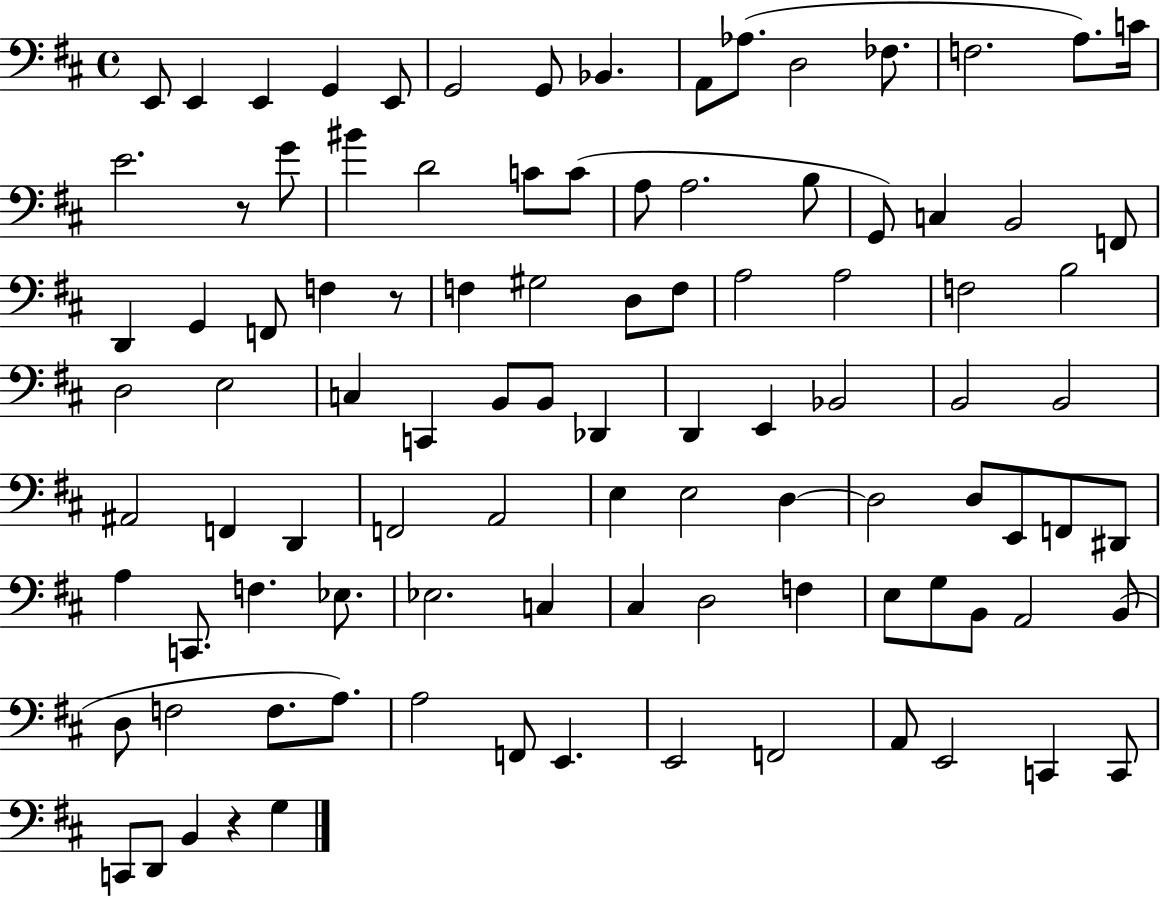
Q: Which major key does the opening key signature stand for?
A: D major